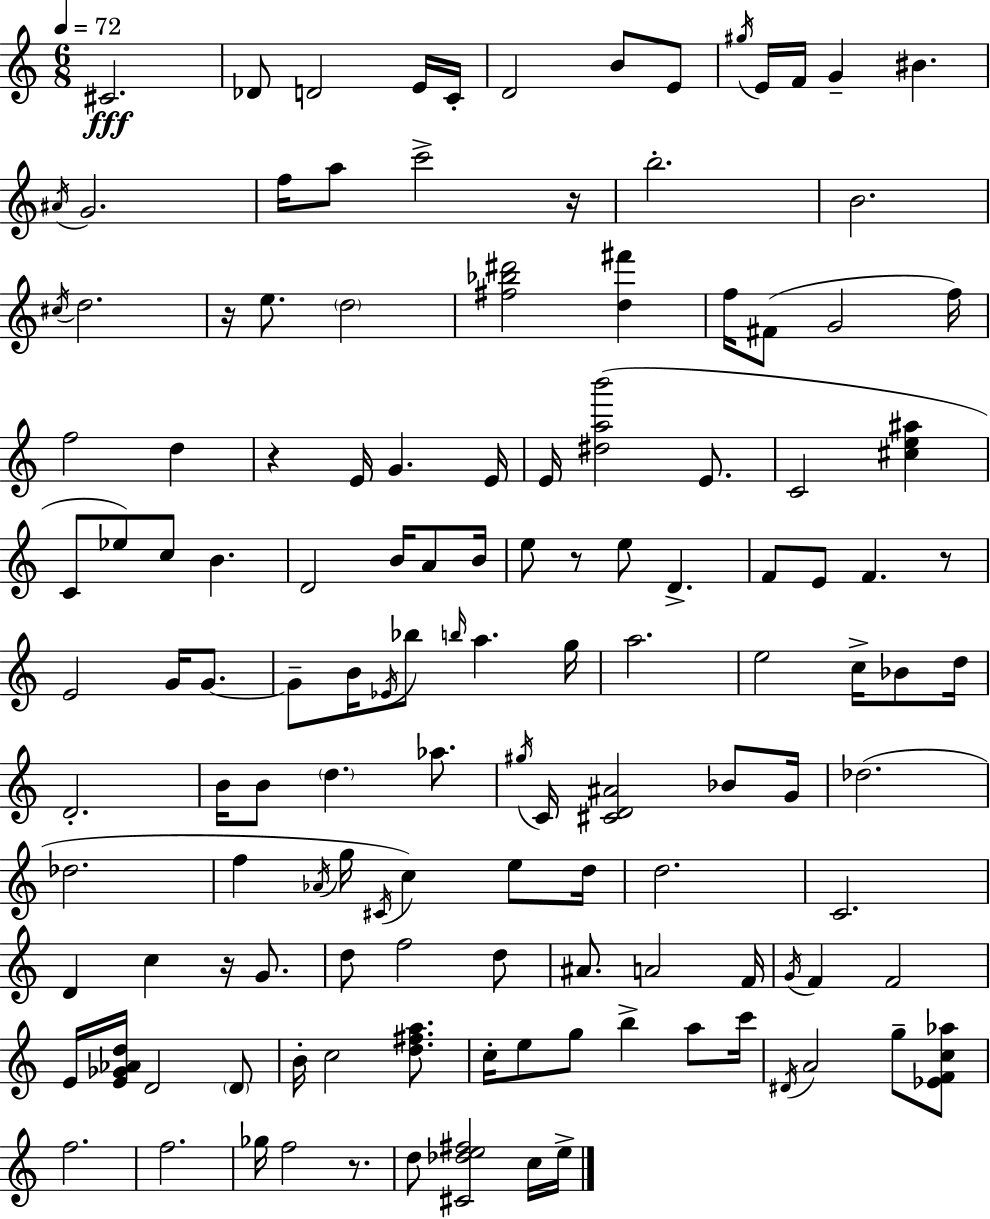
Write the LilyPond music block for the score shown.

{
  \clef treble
  \numericTimeSignature
  \time 6/8
  \key a \minor
  \tempo 4 = 72
  cis'2.\fff | des'8 d'2 e'16 c'16-. | d'2 b'8 e'8 | \acciaccatura { gis''16 } e'16 f'16 g'4-- bis'4. | \break \acciaccatura { ais'16 } g'2. | f''16 a''8 c'''2-> r16 | b''2.-. | b'2. | \break \acciaccatura { cis''16 } d''2. | r16 e''8. \parenthesize d''2 | <fis'' bes'' dis'''>2 <d'' fis'''>4 | f''16 fis'8( g'2 f''16) | \break f''2 d''4 | r4 e'16 g'4. e'16 | e'16 <dis'' a'' b'''>2( e'8. | c'2 <cis'' e'' ais''>4 | \break c'8 ees''8) c''8 b'4. | d'2 b'16 a'8 b'16 | e''8 r8 e''8 d'4.-> | f'8 e'8 f'4. r8 | \break e'2 g'16 g'8.~ | g'8-- b'16 \acciaccatura { ees'16 } bes''8 \grace { b''16 } a''4. g''16 | a''2. | e''2 c''16-> bes'8 d''16 | \break d'2.-. | b'16 b'8 \parenthesize d''4. aes''8. | \acciaccatura { gis''16 } c'16 <cis' d' ais'>2 bes'8 g'16 | des''2.( | \break des''2. | f''4 \acciaccatura { aes'16 } g''16 \acciaccatura { cis'16 }) c''4 e''8 d''16 | d''2. | c'2. | \break d'4 c''4 r16 g'8. | d''8 f''2 d''8 | ais'8. a'2 f'16 | \acciaccatura { g'16 } f'4 f'2 | \break e'16 <e' ges' aes' d''>16 d'2 \parenthesize d'8 | b'16-. c''2 <d'' fis'' a''>8. | c''16-. e''8 g''8 b''4-> a''8 c'''16 | \acciaccatura { dis'16 } a'2 g''8-- <ees' f' c'' aes''>8 | \break f''2. | f''2. | ges''16 f''2 r8. | d''8 <cis' des'' e'' fis''>2 c''16 e''16-> | \break \bar "|."
}